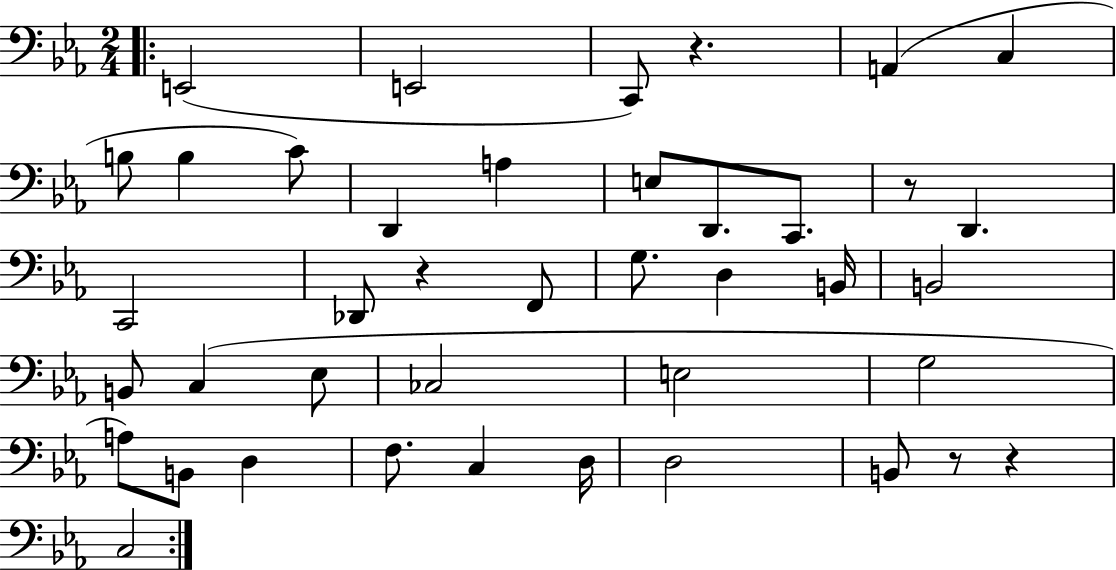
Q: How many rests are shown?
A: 5